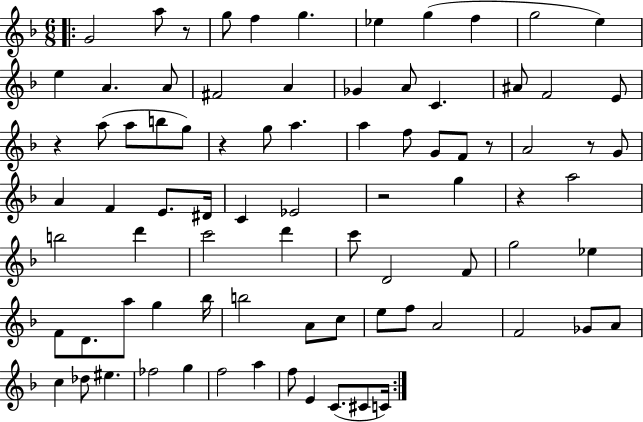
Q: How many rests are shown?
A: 7